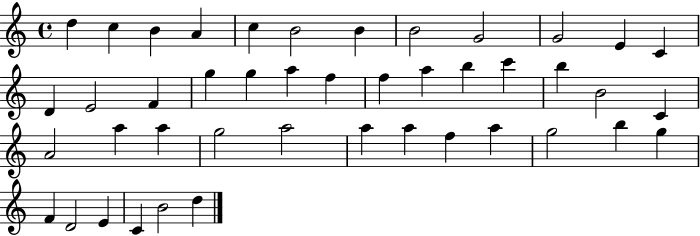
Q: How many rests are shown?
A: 0